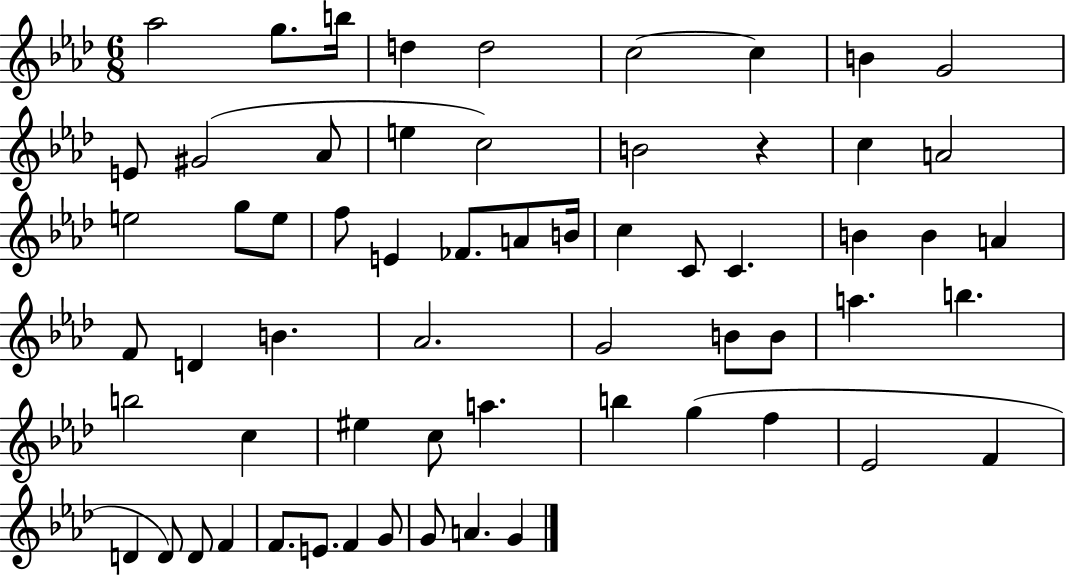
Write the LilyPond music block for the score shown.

{
  \clef treble
  \numericTimeSignature
  \time 6/8
  \key aes \major
  aes''2 g''8. b''16 | d''4 d''2 | c''2~ c''4 | b'4 g'2 | \break e'8 gis'2( aes'8 | e''4 c''2) | b'2 r4 | c''4 a'2 | \break e''2 g''8 e''8 | f''8 e'4 fes'8. a'8 b'16 | c''4 c'8 c'4. | b'4 b'4 a'4 | \break f'8 d'4 b'4. | aes'2. | g'2 b'8 b'8 | a''4. b''4. | \break b''2 c''4 | eis''4 c''8 a''4. | b''4 g''4( f''4 | ees'2 f'4 | \break d'4 d'8) d'8 f'4 | f'8. e'8. f'4 g'8 | g'8 a'4. g'4 | \bar "|."
}